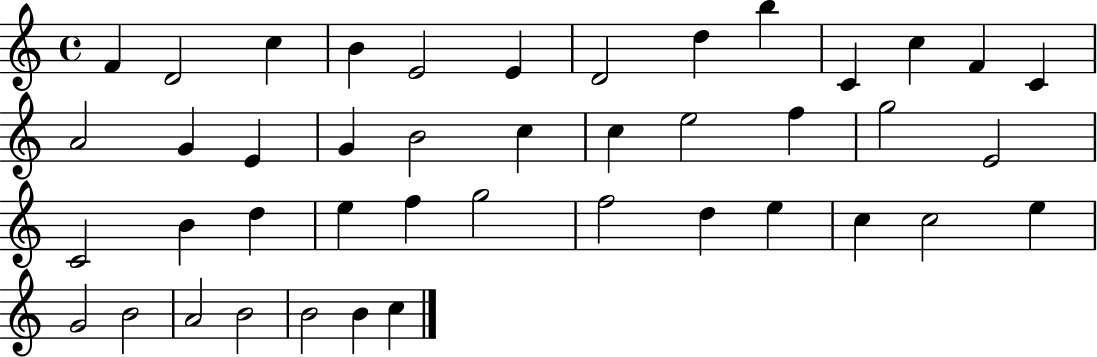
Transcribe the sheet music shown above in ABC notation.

X:1
T:
M:C
L:1/8
K:C
F2 D4 c2 | B2 E4 E2 | D4 d2 b2 | C2 c2 F2 C2 |
A4 G2 E2 | G2 B4 c2 | c2 e4 f2 | g4 E4 |
C4 B2 d2 | e2 f2 g4 | f4 d2 e2 | c2 c4 e2 |
G4 B4 | A4 B4 | B4 B2 c2 |]